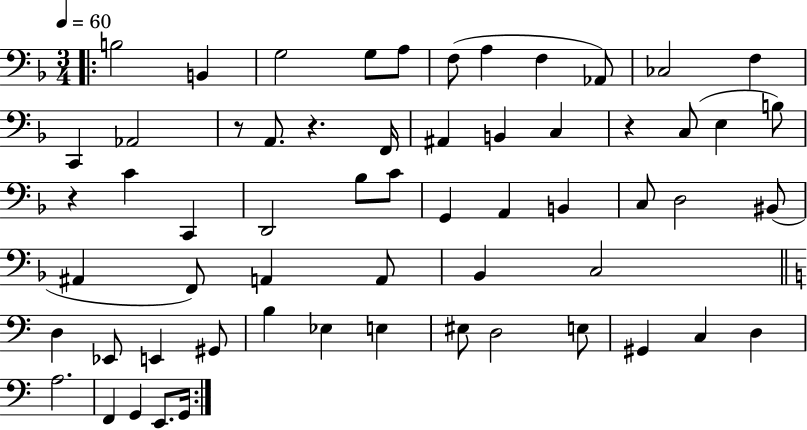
B3/h B2/q G3/h G3/e A3/e F3/e A3/q F3/q Ab2/e Cb3/h F3/q C2/q Ab2/h R/e A2/e. R/q. F2/s A#2/q B2/q C3/q R/q C3/e E3/q B3/e R/q C4/q C2/q D2/h Bb3/e C4/e G2/q A2/q B2/q C3/e D3/h B#2/e A#2/q F2/e A2/q A2/e Bb2/q C3/h D3/q Eb2/e E2/q G#2/e B3/q Eb3/q E3/q E#3/e D3/h E3/e G#2/q C3/q D3/q A3/h. F2/q G2/q E2/e. G2/s